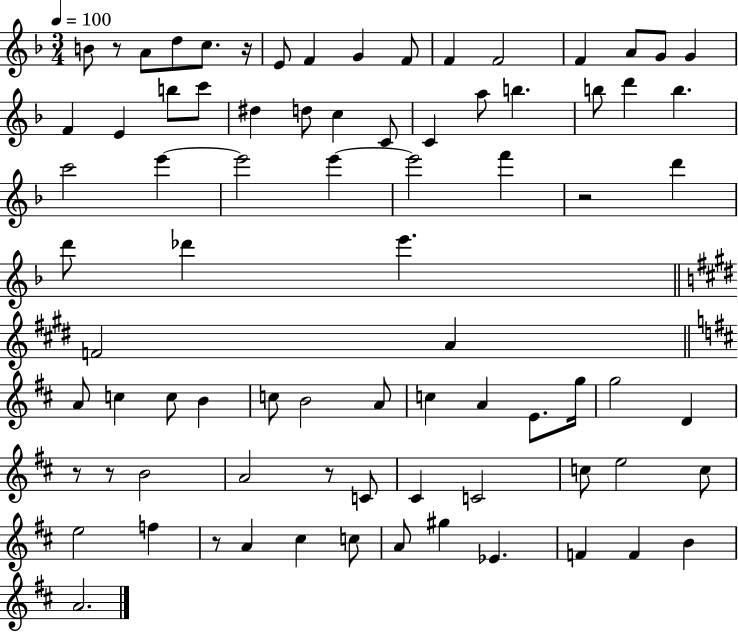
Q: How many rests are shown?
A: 7